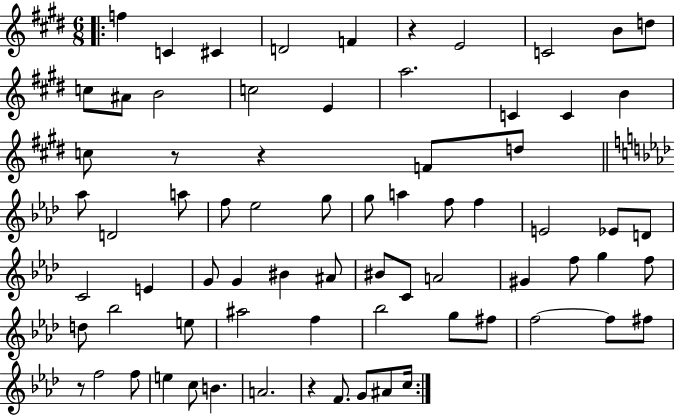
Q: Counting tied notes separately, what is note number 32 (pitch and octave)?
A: E4